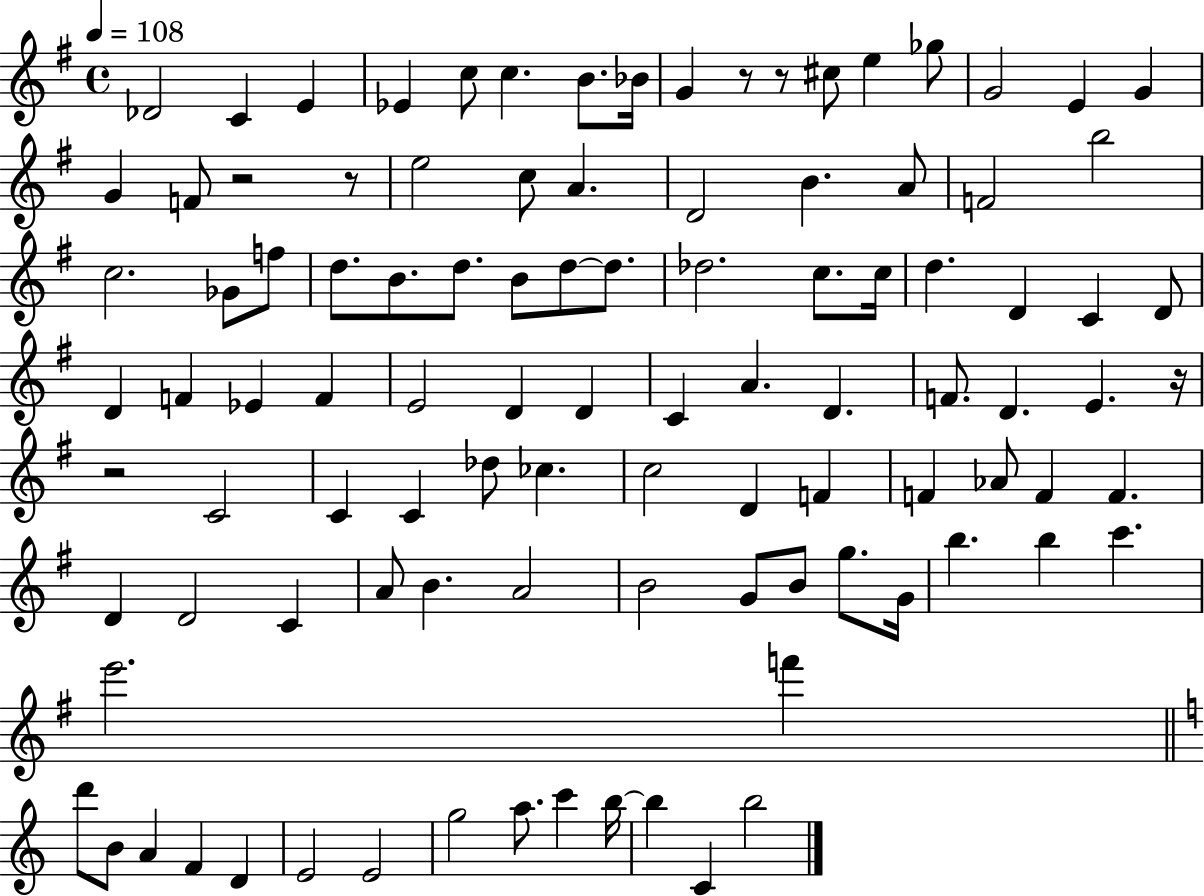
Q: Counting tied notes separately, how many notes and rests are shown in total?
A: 102